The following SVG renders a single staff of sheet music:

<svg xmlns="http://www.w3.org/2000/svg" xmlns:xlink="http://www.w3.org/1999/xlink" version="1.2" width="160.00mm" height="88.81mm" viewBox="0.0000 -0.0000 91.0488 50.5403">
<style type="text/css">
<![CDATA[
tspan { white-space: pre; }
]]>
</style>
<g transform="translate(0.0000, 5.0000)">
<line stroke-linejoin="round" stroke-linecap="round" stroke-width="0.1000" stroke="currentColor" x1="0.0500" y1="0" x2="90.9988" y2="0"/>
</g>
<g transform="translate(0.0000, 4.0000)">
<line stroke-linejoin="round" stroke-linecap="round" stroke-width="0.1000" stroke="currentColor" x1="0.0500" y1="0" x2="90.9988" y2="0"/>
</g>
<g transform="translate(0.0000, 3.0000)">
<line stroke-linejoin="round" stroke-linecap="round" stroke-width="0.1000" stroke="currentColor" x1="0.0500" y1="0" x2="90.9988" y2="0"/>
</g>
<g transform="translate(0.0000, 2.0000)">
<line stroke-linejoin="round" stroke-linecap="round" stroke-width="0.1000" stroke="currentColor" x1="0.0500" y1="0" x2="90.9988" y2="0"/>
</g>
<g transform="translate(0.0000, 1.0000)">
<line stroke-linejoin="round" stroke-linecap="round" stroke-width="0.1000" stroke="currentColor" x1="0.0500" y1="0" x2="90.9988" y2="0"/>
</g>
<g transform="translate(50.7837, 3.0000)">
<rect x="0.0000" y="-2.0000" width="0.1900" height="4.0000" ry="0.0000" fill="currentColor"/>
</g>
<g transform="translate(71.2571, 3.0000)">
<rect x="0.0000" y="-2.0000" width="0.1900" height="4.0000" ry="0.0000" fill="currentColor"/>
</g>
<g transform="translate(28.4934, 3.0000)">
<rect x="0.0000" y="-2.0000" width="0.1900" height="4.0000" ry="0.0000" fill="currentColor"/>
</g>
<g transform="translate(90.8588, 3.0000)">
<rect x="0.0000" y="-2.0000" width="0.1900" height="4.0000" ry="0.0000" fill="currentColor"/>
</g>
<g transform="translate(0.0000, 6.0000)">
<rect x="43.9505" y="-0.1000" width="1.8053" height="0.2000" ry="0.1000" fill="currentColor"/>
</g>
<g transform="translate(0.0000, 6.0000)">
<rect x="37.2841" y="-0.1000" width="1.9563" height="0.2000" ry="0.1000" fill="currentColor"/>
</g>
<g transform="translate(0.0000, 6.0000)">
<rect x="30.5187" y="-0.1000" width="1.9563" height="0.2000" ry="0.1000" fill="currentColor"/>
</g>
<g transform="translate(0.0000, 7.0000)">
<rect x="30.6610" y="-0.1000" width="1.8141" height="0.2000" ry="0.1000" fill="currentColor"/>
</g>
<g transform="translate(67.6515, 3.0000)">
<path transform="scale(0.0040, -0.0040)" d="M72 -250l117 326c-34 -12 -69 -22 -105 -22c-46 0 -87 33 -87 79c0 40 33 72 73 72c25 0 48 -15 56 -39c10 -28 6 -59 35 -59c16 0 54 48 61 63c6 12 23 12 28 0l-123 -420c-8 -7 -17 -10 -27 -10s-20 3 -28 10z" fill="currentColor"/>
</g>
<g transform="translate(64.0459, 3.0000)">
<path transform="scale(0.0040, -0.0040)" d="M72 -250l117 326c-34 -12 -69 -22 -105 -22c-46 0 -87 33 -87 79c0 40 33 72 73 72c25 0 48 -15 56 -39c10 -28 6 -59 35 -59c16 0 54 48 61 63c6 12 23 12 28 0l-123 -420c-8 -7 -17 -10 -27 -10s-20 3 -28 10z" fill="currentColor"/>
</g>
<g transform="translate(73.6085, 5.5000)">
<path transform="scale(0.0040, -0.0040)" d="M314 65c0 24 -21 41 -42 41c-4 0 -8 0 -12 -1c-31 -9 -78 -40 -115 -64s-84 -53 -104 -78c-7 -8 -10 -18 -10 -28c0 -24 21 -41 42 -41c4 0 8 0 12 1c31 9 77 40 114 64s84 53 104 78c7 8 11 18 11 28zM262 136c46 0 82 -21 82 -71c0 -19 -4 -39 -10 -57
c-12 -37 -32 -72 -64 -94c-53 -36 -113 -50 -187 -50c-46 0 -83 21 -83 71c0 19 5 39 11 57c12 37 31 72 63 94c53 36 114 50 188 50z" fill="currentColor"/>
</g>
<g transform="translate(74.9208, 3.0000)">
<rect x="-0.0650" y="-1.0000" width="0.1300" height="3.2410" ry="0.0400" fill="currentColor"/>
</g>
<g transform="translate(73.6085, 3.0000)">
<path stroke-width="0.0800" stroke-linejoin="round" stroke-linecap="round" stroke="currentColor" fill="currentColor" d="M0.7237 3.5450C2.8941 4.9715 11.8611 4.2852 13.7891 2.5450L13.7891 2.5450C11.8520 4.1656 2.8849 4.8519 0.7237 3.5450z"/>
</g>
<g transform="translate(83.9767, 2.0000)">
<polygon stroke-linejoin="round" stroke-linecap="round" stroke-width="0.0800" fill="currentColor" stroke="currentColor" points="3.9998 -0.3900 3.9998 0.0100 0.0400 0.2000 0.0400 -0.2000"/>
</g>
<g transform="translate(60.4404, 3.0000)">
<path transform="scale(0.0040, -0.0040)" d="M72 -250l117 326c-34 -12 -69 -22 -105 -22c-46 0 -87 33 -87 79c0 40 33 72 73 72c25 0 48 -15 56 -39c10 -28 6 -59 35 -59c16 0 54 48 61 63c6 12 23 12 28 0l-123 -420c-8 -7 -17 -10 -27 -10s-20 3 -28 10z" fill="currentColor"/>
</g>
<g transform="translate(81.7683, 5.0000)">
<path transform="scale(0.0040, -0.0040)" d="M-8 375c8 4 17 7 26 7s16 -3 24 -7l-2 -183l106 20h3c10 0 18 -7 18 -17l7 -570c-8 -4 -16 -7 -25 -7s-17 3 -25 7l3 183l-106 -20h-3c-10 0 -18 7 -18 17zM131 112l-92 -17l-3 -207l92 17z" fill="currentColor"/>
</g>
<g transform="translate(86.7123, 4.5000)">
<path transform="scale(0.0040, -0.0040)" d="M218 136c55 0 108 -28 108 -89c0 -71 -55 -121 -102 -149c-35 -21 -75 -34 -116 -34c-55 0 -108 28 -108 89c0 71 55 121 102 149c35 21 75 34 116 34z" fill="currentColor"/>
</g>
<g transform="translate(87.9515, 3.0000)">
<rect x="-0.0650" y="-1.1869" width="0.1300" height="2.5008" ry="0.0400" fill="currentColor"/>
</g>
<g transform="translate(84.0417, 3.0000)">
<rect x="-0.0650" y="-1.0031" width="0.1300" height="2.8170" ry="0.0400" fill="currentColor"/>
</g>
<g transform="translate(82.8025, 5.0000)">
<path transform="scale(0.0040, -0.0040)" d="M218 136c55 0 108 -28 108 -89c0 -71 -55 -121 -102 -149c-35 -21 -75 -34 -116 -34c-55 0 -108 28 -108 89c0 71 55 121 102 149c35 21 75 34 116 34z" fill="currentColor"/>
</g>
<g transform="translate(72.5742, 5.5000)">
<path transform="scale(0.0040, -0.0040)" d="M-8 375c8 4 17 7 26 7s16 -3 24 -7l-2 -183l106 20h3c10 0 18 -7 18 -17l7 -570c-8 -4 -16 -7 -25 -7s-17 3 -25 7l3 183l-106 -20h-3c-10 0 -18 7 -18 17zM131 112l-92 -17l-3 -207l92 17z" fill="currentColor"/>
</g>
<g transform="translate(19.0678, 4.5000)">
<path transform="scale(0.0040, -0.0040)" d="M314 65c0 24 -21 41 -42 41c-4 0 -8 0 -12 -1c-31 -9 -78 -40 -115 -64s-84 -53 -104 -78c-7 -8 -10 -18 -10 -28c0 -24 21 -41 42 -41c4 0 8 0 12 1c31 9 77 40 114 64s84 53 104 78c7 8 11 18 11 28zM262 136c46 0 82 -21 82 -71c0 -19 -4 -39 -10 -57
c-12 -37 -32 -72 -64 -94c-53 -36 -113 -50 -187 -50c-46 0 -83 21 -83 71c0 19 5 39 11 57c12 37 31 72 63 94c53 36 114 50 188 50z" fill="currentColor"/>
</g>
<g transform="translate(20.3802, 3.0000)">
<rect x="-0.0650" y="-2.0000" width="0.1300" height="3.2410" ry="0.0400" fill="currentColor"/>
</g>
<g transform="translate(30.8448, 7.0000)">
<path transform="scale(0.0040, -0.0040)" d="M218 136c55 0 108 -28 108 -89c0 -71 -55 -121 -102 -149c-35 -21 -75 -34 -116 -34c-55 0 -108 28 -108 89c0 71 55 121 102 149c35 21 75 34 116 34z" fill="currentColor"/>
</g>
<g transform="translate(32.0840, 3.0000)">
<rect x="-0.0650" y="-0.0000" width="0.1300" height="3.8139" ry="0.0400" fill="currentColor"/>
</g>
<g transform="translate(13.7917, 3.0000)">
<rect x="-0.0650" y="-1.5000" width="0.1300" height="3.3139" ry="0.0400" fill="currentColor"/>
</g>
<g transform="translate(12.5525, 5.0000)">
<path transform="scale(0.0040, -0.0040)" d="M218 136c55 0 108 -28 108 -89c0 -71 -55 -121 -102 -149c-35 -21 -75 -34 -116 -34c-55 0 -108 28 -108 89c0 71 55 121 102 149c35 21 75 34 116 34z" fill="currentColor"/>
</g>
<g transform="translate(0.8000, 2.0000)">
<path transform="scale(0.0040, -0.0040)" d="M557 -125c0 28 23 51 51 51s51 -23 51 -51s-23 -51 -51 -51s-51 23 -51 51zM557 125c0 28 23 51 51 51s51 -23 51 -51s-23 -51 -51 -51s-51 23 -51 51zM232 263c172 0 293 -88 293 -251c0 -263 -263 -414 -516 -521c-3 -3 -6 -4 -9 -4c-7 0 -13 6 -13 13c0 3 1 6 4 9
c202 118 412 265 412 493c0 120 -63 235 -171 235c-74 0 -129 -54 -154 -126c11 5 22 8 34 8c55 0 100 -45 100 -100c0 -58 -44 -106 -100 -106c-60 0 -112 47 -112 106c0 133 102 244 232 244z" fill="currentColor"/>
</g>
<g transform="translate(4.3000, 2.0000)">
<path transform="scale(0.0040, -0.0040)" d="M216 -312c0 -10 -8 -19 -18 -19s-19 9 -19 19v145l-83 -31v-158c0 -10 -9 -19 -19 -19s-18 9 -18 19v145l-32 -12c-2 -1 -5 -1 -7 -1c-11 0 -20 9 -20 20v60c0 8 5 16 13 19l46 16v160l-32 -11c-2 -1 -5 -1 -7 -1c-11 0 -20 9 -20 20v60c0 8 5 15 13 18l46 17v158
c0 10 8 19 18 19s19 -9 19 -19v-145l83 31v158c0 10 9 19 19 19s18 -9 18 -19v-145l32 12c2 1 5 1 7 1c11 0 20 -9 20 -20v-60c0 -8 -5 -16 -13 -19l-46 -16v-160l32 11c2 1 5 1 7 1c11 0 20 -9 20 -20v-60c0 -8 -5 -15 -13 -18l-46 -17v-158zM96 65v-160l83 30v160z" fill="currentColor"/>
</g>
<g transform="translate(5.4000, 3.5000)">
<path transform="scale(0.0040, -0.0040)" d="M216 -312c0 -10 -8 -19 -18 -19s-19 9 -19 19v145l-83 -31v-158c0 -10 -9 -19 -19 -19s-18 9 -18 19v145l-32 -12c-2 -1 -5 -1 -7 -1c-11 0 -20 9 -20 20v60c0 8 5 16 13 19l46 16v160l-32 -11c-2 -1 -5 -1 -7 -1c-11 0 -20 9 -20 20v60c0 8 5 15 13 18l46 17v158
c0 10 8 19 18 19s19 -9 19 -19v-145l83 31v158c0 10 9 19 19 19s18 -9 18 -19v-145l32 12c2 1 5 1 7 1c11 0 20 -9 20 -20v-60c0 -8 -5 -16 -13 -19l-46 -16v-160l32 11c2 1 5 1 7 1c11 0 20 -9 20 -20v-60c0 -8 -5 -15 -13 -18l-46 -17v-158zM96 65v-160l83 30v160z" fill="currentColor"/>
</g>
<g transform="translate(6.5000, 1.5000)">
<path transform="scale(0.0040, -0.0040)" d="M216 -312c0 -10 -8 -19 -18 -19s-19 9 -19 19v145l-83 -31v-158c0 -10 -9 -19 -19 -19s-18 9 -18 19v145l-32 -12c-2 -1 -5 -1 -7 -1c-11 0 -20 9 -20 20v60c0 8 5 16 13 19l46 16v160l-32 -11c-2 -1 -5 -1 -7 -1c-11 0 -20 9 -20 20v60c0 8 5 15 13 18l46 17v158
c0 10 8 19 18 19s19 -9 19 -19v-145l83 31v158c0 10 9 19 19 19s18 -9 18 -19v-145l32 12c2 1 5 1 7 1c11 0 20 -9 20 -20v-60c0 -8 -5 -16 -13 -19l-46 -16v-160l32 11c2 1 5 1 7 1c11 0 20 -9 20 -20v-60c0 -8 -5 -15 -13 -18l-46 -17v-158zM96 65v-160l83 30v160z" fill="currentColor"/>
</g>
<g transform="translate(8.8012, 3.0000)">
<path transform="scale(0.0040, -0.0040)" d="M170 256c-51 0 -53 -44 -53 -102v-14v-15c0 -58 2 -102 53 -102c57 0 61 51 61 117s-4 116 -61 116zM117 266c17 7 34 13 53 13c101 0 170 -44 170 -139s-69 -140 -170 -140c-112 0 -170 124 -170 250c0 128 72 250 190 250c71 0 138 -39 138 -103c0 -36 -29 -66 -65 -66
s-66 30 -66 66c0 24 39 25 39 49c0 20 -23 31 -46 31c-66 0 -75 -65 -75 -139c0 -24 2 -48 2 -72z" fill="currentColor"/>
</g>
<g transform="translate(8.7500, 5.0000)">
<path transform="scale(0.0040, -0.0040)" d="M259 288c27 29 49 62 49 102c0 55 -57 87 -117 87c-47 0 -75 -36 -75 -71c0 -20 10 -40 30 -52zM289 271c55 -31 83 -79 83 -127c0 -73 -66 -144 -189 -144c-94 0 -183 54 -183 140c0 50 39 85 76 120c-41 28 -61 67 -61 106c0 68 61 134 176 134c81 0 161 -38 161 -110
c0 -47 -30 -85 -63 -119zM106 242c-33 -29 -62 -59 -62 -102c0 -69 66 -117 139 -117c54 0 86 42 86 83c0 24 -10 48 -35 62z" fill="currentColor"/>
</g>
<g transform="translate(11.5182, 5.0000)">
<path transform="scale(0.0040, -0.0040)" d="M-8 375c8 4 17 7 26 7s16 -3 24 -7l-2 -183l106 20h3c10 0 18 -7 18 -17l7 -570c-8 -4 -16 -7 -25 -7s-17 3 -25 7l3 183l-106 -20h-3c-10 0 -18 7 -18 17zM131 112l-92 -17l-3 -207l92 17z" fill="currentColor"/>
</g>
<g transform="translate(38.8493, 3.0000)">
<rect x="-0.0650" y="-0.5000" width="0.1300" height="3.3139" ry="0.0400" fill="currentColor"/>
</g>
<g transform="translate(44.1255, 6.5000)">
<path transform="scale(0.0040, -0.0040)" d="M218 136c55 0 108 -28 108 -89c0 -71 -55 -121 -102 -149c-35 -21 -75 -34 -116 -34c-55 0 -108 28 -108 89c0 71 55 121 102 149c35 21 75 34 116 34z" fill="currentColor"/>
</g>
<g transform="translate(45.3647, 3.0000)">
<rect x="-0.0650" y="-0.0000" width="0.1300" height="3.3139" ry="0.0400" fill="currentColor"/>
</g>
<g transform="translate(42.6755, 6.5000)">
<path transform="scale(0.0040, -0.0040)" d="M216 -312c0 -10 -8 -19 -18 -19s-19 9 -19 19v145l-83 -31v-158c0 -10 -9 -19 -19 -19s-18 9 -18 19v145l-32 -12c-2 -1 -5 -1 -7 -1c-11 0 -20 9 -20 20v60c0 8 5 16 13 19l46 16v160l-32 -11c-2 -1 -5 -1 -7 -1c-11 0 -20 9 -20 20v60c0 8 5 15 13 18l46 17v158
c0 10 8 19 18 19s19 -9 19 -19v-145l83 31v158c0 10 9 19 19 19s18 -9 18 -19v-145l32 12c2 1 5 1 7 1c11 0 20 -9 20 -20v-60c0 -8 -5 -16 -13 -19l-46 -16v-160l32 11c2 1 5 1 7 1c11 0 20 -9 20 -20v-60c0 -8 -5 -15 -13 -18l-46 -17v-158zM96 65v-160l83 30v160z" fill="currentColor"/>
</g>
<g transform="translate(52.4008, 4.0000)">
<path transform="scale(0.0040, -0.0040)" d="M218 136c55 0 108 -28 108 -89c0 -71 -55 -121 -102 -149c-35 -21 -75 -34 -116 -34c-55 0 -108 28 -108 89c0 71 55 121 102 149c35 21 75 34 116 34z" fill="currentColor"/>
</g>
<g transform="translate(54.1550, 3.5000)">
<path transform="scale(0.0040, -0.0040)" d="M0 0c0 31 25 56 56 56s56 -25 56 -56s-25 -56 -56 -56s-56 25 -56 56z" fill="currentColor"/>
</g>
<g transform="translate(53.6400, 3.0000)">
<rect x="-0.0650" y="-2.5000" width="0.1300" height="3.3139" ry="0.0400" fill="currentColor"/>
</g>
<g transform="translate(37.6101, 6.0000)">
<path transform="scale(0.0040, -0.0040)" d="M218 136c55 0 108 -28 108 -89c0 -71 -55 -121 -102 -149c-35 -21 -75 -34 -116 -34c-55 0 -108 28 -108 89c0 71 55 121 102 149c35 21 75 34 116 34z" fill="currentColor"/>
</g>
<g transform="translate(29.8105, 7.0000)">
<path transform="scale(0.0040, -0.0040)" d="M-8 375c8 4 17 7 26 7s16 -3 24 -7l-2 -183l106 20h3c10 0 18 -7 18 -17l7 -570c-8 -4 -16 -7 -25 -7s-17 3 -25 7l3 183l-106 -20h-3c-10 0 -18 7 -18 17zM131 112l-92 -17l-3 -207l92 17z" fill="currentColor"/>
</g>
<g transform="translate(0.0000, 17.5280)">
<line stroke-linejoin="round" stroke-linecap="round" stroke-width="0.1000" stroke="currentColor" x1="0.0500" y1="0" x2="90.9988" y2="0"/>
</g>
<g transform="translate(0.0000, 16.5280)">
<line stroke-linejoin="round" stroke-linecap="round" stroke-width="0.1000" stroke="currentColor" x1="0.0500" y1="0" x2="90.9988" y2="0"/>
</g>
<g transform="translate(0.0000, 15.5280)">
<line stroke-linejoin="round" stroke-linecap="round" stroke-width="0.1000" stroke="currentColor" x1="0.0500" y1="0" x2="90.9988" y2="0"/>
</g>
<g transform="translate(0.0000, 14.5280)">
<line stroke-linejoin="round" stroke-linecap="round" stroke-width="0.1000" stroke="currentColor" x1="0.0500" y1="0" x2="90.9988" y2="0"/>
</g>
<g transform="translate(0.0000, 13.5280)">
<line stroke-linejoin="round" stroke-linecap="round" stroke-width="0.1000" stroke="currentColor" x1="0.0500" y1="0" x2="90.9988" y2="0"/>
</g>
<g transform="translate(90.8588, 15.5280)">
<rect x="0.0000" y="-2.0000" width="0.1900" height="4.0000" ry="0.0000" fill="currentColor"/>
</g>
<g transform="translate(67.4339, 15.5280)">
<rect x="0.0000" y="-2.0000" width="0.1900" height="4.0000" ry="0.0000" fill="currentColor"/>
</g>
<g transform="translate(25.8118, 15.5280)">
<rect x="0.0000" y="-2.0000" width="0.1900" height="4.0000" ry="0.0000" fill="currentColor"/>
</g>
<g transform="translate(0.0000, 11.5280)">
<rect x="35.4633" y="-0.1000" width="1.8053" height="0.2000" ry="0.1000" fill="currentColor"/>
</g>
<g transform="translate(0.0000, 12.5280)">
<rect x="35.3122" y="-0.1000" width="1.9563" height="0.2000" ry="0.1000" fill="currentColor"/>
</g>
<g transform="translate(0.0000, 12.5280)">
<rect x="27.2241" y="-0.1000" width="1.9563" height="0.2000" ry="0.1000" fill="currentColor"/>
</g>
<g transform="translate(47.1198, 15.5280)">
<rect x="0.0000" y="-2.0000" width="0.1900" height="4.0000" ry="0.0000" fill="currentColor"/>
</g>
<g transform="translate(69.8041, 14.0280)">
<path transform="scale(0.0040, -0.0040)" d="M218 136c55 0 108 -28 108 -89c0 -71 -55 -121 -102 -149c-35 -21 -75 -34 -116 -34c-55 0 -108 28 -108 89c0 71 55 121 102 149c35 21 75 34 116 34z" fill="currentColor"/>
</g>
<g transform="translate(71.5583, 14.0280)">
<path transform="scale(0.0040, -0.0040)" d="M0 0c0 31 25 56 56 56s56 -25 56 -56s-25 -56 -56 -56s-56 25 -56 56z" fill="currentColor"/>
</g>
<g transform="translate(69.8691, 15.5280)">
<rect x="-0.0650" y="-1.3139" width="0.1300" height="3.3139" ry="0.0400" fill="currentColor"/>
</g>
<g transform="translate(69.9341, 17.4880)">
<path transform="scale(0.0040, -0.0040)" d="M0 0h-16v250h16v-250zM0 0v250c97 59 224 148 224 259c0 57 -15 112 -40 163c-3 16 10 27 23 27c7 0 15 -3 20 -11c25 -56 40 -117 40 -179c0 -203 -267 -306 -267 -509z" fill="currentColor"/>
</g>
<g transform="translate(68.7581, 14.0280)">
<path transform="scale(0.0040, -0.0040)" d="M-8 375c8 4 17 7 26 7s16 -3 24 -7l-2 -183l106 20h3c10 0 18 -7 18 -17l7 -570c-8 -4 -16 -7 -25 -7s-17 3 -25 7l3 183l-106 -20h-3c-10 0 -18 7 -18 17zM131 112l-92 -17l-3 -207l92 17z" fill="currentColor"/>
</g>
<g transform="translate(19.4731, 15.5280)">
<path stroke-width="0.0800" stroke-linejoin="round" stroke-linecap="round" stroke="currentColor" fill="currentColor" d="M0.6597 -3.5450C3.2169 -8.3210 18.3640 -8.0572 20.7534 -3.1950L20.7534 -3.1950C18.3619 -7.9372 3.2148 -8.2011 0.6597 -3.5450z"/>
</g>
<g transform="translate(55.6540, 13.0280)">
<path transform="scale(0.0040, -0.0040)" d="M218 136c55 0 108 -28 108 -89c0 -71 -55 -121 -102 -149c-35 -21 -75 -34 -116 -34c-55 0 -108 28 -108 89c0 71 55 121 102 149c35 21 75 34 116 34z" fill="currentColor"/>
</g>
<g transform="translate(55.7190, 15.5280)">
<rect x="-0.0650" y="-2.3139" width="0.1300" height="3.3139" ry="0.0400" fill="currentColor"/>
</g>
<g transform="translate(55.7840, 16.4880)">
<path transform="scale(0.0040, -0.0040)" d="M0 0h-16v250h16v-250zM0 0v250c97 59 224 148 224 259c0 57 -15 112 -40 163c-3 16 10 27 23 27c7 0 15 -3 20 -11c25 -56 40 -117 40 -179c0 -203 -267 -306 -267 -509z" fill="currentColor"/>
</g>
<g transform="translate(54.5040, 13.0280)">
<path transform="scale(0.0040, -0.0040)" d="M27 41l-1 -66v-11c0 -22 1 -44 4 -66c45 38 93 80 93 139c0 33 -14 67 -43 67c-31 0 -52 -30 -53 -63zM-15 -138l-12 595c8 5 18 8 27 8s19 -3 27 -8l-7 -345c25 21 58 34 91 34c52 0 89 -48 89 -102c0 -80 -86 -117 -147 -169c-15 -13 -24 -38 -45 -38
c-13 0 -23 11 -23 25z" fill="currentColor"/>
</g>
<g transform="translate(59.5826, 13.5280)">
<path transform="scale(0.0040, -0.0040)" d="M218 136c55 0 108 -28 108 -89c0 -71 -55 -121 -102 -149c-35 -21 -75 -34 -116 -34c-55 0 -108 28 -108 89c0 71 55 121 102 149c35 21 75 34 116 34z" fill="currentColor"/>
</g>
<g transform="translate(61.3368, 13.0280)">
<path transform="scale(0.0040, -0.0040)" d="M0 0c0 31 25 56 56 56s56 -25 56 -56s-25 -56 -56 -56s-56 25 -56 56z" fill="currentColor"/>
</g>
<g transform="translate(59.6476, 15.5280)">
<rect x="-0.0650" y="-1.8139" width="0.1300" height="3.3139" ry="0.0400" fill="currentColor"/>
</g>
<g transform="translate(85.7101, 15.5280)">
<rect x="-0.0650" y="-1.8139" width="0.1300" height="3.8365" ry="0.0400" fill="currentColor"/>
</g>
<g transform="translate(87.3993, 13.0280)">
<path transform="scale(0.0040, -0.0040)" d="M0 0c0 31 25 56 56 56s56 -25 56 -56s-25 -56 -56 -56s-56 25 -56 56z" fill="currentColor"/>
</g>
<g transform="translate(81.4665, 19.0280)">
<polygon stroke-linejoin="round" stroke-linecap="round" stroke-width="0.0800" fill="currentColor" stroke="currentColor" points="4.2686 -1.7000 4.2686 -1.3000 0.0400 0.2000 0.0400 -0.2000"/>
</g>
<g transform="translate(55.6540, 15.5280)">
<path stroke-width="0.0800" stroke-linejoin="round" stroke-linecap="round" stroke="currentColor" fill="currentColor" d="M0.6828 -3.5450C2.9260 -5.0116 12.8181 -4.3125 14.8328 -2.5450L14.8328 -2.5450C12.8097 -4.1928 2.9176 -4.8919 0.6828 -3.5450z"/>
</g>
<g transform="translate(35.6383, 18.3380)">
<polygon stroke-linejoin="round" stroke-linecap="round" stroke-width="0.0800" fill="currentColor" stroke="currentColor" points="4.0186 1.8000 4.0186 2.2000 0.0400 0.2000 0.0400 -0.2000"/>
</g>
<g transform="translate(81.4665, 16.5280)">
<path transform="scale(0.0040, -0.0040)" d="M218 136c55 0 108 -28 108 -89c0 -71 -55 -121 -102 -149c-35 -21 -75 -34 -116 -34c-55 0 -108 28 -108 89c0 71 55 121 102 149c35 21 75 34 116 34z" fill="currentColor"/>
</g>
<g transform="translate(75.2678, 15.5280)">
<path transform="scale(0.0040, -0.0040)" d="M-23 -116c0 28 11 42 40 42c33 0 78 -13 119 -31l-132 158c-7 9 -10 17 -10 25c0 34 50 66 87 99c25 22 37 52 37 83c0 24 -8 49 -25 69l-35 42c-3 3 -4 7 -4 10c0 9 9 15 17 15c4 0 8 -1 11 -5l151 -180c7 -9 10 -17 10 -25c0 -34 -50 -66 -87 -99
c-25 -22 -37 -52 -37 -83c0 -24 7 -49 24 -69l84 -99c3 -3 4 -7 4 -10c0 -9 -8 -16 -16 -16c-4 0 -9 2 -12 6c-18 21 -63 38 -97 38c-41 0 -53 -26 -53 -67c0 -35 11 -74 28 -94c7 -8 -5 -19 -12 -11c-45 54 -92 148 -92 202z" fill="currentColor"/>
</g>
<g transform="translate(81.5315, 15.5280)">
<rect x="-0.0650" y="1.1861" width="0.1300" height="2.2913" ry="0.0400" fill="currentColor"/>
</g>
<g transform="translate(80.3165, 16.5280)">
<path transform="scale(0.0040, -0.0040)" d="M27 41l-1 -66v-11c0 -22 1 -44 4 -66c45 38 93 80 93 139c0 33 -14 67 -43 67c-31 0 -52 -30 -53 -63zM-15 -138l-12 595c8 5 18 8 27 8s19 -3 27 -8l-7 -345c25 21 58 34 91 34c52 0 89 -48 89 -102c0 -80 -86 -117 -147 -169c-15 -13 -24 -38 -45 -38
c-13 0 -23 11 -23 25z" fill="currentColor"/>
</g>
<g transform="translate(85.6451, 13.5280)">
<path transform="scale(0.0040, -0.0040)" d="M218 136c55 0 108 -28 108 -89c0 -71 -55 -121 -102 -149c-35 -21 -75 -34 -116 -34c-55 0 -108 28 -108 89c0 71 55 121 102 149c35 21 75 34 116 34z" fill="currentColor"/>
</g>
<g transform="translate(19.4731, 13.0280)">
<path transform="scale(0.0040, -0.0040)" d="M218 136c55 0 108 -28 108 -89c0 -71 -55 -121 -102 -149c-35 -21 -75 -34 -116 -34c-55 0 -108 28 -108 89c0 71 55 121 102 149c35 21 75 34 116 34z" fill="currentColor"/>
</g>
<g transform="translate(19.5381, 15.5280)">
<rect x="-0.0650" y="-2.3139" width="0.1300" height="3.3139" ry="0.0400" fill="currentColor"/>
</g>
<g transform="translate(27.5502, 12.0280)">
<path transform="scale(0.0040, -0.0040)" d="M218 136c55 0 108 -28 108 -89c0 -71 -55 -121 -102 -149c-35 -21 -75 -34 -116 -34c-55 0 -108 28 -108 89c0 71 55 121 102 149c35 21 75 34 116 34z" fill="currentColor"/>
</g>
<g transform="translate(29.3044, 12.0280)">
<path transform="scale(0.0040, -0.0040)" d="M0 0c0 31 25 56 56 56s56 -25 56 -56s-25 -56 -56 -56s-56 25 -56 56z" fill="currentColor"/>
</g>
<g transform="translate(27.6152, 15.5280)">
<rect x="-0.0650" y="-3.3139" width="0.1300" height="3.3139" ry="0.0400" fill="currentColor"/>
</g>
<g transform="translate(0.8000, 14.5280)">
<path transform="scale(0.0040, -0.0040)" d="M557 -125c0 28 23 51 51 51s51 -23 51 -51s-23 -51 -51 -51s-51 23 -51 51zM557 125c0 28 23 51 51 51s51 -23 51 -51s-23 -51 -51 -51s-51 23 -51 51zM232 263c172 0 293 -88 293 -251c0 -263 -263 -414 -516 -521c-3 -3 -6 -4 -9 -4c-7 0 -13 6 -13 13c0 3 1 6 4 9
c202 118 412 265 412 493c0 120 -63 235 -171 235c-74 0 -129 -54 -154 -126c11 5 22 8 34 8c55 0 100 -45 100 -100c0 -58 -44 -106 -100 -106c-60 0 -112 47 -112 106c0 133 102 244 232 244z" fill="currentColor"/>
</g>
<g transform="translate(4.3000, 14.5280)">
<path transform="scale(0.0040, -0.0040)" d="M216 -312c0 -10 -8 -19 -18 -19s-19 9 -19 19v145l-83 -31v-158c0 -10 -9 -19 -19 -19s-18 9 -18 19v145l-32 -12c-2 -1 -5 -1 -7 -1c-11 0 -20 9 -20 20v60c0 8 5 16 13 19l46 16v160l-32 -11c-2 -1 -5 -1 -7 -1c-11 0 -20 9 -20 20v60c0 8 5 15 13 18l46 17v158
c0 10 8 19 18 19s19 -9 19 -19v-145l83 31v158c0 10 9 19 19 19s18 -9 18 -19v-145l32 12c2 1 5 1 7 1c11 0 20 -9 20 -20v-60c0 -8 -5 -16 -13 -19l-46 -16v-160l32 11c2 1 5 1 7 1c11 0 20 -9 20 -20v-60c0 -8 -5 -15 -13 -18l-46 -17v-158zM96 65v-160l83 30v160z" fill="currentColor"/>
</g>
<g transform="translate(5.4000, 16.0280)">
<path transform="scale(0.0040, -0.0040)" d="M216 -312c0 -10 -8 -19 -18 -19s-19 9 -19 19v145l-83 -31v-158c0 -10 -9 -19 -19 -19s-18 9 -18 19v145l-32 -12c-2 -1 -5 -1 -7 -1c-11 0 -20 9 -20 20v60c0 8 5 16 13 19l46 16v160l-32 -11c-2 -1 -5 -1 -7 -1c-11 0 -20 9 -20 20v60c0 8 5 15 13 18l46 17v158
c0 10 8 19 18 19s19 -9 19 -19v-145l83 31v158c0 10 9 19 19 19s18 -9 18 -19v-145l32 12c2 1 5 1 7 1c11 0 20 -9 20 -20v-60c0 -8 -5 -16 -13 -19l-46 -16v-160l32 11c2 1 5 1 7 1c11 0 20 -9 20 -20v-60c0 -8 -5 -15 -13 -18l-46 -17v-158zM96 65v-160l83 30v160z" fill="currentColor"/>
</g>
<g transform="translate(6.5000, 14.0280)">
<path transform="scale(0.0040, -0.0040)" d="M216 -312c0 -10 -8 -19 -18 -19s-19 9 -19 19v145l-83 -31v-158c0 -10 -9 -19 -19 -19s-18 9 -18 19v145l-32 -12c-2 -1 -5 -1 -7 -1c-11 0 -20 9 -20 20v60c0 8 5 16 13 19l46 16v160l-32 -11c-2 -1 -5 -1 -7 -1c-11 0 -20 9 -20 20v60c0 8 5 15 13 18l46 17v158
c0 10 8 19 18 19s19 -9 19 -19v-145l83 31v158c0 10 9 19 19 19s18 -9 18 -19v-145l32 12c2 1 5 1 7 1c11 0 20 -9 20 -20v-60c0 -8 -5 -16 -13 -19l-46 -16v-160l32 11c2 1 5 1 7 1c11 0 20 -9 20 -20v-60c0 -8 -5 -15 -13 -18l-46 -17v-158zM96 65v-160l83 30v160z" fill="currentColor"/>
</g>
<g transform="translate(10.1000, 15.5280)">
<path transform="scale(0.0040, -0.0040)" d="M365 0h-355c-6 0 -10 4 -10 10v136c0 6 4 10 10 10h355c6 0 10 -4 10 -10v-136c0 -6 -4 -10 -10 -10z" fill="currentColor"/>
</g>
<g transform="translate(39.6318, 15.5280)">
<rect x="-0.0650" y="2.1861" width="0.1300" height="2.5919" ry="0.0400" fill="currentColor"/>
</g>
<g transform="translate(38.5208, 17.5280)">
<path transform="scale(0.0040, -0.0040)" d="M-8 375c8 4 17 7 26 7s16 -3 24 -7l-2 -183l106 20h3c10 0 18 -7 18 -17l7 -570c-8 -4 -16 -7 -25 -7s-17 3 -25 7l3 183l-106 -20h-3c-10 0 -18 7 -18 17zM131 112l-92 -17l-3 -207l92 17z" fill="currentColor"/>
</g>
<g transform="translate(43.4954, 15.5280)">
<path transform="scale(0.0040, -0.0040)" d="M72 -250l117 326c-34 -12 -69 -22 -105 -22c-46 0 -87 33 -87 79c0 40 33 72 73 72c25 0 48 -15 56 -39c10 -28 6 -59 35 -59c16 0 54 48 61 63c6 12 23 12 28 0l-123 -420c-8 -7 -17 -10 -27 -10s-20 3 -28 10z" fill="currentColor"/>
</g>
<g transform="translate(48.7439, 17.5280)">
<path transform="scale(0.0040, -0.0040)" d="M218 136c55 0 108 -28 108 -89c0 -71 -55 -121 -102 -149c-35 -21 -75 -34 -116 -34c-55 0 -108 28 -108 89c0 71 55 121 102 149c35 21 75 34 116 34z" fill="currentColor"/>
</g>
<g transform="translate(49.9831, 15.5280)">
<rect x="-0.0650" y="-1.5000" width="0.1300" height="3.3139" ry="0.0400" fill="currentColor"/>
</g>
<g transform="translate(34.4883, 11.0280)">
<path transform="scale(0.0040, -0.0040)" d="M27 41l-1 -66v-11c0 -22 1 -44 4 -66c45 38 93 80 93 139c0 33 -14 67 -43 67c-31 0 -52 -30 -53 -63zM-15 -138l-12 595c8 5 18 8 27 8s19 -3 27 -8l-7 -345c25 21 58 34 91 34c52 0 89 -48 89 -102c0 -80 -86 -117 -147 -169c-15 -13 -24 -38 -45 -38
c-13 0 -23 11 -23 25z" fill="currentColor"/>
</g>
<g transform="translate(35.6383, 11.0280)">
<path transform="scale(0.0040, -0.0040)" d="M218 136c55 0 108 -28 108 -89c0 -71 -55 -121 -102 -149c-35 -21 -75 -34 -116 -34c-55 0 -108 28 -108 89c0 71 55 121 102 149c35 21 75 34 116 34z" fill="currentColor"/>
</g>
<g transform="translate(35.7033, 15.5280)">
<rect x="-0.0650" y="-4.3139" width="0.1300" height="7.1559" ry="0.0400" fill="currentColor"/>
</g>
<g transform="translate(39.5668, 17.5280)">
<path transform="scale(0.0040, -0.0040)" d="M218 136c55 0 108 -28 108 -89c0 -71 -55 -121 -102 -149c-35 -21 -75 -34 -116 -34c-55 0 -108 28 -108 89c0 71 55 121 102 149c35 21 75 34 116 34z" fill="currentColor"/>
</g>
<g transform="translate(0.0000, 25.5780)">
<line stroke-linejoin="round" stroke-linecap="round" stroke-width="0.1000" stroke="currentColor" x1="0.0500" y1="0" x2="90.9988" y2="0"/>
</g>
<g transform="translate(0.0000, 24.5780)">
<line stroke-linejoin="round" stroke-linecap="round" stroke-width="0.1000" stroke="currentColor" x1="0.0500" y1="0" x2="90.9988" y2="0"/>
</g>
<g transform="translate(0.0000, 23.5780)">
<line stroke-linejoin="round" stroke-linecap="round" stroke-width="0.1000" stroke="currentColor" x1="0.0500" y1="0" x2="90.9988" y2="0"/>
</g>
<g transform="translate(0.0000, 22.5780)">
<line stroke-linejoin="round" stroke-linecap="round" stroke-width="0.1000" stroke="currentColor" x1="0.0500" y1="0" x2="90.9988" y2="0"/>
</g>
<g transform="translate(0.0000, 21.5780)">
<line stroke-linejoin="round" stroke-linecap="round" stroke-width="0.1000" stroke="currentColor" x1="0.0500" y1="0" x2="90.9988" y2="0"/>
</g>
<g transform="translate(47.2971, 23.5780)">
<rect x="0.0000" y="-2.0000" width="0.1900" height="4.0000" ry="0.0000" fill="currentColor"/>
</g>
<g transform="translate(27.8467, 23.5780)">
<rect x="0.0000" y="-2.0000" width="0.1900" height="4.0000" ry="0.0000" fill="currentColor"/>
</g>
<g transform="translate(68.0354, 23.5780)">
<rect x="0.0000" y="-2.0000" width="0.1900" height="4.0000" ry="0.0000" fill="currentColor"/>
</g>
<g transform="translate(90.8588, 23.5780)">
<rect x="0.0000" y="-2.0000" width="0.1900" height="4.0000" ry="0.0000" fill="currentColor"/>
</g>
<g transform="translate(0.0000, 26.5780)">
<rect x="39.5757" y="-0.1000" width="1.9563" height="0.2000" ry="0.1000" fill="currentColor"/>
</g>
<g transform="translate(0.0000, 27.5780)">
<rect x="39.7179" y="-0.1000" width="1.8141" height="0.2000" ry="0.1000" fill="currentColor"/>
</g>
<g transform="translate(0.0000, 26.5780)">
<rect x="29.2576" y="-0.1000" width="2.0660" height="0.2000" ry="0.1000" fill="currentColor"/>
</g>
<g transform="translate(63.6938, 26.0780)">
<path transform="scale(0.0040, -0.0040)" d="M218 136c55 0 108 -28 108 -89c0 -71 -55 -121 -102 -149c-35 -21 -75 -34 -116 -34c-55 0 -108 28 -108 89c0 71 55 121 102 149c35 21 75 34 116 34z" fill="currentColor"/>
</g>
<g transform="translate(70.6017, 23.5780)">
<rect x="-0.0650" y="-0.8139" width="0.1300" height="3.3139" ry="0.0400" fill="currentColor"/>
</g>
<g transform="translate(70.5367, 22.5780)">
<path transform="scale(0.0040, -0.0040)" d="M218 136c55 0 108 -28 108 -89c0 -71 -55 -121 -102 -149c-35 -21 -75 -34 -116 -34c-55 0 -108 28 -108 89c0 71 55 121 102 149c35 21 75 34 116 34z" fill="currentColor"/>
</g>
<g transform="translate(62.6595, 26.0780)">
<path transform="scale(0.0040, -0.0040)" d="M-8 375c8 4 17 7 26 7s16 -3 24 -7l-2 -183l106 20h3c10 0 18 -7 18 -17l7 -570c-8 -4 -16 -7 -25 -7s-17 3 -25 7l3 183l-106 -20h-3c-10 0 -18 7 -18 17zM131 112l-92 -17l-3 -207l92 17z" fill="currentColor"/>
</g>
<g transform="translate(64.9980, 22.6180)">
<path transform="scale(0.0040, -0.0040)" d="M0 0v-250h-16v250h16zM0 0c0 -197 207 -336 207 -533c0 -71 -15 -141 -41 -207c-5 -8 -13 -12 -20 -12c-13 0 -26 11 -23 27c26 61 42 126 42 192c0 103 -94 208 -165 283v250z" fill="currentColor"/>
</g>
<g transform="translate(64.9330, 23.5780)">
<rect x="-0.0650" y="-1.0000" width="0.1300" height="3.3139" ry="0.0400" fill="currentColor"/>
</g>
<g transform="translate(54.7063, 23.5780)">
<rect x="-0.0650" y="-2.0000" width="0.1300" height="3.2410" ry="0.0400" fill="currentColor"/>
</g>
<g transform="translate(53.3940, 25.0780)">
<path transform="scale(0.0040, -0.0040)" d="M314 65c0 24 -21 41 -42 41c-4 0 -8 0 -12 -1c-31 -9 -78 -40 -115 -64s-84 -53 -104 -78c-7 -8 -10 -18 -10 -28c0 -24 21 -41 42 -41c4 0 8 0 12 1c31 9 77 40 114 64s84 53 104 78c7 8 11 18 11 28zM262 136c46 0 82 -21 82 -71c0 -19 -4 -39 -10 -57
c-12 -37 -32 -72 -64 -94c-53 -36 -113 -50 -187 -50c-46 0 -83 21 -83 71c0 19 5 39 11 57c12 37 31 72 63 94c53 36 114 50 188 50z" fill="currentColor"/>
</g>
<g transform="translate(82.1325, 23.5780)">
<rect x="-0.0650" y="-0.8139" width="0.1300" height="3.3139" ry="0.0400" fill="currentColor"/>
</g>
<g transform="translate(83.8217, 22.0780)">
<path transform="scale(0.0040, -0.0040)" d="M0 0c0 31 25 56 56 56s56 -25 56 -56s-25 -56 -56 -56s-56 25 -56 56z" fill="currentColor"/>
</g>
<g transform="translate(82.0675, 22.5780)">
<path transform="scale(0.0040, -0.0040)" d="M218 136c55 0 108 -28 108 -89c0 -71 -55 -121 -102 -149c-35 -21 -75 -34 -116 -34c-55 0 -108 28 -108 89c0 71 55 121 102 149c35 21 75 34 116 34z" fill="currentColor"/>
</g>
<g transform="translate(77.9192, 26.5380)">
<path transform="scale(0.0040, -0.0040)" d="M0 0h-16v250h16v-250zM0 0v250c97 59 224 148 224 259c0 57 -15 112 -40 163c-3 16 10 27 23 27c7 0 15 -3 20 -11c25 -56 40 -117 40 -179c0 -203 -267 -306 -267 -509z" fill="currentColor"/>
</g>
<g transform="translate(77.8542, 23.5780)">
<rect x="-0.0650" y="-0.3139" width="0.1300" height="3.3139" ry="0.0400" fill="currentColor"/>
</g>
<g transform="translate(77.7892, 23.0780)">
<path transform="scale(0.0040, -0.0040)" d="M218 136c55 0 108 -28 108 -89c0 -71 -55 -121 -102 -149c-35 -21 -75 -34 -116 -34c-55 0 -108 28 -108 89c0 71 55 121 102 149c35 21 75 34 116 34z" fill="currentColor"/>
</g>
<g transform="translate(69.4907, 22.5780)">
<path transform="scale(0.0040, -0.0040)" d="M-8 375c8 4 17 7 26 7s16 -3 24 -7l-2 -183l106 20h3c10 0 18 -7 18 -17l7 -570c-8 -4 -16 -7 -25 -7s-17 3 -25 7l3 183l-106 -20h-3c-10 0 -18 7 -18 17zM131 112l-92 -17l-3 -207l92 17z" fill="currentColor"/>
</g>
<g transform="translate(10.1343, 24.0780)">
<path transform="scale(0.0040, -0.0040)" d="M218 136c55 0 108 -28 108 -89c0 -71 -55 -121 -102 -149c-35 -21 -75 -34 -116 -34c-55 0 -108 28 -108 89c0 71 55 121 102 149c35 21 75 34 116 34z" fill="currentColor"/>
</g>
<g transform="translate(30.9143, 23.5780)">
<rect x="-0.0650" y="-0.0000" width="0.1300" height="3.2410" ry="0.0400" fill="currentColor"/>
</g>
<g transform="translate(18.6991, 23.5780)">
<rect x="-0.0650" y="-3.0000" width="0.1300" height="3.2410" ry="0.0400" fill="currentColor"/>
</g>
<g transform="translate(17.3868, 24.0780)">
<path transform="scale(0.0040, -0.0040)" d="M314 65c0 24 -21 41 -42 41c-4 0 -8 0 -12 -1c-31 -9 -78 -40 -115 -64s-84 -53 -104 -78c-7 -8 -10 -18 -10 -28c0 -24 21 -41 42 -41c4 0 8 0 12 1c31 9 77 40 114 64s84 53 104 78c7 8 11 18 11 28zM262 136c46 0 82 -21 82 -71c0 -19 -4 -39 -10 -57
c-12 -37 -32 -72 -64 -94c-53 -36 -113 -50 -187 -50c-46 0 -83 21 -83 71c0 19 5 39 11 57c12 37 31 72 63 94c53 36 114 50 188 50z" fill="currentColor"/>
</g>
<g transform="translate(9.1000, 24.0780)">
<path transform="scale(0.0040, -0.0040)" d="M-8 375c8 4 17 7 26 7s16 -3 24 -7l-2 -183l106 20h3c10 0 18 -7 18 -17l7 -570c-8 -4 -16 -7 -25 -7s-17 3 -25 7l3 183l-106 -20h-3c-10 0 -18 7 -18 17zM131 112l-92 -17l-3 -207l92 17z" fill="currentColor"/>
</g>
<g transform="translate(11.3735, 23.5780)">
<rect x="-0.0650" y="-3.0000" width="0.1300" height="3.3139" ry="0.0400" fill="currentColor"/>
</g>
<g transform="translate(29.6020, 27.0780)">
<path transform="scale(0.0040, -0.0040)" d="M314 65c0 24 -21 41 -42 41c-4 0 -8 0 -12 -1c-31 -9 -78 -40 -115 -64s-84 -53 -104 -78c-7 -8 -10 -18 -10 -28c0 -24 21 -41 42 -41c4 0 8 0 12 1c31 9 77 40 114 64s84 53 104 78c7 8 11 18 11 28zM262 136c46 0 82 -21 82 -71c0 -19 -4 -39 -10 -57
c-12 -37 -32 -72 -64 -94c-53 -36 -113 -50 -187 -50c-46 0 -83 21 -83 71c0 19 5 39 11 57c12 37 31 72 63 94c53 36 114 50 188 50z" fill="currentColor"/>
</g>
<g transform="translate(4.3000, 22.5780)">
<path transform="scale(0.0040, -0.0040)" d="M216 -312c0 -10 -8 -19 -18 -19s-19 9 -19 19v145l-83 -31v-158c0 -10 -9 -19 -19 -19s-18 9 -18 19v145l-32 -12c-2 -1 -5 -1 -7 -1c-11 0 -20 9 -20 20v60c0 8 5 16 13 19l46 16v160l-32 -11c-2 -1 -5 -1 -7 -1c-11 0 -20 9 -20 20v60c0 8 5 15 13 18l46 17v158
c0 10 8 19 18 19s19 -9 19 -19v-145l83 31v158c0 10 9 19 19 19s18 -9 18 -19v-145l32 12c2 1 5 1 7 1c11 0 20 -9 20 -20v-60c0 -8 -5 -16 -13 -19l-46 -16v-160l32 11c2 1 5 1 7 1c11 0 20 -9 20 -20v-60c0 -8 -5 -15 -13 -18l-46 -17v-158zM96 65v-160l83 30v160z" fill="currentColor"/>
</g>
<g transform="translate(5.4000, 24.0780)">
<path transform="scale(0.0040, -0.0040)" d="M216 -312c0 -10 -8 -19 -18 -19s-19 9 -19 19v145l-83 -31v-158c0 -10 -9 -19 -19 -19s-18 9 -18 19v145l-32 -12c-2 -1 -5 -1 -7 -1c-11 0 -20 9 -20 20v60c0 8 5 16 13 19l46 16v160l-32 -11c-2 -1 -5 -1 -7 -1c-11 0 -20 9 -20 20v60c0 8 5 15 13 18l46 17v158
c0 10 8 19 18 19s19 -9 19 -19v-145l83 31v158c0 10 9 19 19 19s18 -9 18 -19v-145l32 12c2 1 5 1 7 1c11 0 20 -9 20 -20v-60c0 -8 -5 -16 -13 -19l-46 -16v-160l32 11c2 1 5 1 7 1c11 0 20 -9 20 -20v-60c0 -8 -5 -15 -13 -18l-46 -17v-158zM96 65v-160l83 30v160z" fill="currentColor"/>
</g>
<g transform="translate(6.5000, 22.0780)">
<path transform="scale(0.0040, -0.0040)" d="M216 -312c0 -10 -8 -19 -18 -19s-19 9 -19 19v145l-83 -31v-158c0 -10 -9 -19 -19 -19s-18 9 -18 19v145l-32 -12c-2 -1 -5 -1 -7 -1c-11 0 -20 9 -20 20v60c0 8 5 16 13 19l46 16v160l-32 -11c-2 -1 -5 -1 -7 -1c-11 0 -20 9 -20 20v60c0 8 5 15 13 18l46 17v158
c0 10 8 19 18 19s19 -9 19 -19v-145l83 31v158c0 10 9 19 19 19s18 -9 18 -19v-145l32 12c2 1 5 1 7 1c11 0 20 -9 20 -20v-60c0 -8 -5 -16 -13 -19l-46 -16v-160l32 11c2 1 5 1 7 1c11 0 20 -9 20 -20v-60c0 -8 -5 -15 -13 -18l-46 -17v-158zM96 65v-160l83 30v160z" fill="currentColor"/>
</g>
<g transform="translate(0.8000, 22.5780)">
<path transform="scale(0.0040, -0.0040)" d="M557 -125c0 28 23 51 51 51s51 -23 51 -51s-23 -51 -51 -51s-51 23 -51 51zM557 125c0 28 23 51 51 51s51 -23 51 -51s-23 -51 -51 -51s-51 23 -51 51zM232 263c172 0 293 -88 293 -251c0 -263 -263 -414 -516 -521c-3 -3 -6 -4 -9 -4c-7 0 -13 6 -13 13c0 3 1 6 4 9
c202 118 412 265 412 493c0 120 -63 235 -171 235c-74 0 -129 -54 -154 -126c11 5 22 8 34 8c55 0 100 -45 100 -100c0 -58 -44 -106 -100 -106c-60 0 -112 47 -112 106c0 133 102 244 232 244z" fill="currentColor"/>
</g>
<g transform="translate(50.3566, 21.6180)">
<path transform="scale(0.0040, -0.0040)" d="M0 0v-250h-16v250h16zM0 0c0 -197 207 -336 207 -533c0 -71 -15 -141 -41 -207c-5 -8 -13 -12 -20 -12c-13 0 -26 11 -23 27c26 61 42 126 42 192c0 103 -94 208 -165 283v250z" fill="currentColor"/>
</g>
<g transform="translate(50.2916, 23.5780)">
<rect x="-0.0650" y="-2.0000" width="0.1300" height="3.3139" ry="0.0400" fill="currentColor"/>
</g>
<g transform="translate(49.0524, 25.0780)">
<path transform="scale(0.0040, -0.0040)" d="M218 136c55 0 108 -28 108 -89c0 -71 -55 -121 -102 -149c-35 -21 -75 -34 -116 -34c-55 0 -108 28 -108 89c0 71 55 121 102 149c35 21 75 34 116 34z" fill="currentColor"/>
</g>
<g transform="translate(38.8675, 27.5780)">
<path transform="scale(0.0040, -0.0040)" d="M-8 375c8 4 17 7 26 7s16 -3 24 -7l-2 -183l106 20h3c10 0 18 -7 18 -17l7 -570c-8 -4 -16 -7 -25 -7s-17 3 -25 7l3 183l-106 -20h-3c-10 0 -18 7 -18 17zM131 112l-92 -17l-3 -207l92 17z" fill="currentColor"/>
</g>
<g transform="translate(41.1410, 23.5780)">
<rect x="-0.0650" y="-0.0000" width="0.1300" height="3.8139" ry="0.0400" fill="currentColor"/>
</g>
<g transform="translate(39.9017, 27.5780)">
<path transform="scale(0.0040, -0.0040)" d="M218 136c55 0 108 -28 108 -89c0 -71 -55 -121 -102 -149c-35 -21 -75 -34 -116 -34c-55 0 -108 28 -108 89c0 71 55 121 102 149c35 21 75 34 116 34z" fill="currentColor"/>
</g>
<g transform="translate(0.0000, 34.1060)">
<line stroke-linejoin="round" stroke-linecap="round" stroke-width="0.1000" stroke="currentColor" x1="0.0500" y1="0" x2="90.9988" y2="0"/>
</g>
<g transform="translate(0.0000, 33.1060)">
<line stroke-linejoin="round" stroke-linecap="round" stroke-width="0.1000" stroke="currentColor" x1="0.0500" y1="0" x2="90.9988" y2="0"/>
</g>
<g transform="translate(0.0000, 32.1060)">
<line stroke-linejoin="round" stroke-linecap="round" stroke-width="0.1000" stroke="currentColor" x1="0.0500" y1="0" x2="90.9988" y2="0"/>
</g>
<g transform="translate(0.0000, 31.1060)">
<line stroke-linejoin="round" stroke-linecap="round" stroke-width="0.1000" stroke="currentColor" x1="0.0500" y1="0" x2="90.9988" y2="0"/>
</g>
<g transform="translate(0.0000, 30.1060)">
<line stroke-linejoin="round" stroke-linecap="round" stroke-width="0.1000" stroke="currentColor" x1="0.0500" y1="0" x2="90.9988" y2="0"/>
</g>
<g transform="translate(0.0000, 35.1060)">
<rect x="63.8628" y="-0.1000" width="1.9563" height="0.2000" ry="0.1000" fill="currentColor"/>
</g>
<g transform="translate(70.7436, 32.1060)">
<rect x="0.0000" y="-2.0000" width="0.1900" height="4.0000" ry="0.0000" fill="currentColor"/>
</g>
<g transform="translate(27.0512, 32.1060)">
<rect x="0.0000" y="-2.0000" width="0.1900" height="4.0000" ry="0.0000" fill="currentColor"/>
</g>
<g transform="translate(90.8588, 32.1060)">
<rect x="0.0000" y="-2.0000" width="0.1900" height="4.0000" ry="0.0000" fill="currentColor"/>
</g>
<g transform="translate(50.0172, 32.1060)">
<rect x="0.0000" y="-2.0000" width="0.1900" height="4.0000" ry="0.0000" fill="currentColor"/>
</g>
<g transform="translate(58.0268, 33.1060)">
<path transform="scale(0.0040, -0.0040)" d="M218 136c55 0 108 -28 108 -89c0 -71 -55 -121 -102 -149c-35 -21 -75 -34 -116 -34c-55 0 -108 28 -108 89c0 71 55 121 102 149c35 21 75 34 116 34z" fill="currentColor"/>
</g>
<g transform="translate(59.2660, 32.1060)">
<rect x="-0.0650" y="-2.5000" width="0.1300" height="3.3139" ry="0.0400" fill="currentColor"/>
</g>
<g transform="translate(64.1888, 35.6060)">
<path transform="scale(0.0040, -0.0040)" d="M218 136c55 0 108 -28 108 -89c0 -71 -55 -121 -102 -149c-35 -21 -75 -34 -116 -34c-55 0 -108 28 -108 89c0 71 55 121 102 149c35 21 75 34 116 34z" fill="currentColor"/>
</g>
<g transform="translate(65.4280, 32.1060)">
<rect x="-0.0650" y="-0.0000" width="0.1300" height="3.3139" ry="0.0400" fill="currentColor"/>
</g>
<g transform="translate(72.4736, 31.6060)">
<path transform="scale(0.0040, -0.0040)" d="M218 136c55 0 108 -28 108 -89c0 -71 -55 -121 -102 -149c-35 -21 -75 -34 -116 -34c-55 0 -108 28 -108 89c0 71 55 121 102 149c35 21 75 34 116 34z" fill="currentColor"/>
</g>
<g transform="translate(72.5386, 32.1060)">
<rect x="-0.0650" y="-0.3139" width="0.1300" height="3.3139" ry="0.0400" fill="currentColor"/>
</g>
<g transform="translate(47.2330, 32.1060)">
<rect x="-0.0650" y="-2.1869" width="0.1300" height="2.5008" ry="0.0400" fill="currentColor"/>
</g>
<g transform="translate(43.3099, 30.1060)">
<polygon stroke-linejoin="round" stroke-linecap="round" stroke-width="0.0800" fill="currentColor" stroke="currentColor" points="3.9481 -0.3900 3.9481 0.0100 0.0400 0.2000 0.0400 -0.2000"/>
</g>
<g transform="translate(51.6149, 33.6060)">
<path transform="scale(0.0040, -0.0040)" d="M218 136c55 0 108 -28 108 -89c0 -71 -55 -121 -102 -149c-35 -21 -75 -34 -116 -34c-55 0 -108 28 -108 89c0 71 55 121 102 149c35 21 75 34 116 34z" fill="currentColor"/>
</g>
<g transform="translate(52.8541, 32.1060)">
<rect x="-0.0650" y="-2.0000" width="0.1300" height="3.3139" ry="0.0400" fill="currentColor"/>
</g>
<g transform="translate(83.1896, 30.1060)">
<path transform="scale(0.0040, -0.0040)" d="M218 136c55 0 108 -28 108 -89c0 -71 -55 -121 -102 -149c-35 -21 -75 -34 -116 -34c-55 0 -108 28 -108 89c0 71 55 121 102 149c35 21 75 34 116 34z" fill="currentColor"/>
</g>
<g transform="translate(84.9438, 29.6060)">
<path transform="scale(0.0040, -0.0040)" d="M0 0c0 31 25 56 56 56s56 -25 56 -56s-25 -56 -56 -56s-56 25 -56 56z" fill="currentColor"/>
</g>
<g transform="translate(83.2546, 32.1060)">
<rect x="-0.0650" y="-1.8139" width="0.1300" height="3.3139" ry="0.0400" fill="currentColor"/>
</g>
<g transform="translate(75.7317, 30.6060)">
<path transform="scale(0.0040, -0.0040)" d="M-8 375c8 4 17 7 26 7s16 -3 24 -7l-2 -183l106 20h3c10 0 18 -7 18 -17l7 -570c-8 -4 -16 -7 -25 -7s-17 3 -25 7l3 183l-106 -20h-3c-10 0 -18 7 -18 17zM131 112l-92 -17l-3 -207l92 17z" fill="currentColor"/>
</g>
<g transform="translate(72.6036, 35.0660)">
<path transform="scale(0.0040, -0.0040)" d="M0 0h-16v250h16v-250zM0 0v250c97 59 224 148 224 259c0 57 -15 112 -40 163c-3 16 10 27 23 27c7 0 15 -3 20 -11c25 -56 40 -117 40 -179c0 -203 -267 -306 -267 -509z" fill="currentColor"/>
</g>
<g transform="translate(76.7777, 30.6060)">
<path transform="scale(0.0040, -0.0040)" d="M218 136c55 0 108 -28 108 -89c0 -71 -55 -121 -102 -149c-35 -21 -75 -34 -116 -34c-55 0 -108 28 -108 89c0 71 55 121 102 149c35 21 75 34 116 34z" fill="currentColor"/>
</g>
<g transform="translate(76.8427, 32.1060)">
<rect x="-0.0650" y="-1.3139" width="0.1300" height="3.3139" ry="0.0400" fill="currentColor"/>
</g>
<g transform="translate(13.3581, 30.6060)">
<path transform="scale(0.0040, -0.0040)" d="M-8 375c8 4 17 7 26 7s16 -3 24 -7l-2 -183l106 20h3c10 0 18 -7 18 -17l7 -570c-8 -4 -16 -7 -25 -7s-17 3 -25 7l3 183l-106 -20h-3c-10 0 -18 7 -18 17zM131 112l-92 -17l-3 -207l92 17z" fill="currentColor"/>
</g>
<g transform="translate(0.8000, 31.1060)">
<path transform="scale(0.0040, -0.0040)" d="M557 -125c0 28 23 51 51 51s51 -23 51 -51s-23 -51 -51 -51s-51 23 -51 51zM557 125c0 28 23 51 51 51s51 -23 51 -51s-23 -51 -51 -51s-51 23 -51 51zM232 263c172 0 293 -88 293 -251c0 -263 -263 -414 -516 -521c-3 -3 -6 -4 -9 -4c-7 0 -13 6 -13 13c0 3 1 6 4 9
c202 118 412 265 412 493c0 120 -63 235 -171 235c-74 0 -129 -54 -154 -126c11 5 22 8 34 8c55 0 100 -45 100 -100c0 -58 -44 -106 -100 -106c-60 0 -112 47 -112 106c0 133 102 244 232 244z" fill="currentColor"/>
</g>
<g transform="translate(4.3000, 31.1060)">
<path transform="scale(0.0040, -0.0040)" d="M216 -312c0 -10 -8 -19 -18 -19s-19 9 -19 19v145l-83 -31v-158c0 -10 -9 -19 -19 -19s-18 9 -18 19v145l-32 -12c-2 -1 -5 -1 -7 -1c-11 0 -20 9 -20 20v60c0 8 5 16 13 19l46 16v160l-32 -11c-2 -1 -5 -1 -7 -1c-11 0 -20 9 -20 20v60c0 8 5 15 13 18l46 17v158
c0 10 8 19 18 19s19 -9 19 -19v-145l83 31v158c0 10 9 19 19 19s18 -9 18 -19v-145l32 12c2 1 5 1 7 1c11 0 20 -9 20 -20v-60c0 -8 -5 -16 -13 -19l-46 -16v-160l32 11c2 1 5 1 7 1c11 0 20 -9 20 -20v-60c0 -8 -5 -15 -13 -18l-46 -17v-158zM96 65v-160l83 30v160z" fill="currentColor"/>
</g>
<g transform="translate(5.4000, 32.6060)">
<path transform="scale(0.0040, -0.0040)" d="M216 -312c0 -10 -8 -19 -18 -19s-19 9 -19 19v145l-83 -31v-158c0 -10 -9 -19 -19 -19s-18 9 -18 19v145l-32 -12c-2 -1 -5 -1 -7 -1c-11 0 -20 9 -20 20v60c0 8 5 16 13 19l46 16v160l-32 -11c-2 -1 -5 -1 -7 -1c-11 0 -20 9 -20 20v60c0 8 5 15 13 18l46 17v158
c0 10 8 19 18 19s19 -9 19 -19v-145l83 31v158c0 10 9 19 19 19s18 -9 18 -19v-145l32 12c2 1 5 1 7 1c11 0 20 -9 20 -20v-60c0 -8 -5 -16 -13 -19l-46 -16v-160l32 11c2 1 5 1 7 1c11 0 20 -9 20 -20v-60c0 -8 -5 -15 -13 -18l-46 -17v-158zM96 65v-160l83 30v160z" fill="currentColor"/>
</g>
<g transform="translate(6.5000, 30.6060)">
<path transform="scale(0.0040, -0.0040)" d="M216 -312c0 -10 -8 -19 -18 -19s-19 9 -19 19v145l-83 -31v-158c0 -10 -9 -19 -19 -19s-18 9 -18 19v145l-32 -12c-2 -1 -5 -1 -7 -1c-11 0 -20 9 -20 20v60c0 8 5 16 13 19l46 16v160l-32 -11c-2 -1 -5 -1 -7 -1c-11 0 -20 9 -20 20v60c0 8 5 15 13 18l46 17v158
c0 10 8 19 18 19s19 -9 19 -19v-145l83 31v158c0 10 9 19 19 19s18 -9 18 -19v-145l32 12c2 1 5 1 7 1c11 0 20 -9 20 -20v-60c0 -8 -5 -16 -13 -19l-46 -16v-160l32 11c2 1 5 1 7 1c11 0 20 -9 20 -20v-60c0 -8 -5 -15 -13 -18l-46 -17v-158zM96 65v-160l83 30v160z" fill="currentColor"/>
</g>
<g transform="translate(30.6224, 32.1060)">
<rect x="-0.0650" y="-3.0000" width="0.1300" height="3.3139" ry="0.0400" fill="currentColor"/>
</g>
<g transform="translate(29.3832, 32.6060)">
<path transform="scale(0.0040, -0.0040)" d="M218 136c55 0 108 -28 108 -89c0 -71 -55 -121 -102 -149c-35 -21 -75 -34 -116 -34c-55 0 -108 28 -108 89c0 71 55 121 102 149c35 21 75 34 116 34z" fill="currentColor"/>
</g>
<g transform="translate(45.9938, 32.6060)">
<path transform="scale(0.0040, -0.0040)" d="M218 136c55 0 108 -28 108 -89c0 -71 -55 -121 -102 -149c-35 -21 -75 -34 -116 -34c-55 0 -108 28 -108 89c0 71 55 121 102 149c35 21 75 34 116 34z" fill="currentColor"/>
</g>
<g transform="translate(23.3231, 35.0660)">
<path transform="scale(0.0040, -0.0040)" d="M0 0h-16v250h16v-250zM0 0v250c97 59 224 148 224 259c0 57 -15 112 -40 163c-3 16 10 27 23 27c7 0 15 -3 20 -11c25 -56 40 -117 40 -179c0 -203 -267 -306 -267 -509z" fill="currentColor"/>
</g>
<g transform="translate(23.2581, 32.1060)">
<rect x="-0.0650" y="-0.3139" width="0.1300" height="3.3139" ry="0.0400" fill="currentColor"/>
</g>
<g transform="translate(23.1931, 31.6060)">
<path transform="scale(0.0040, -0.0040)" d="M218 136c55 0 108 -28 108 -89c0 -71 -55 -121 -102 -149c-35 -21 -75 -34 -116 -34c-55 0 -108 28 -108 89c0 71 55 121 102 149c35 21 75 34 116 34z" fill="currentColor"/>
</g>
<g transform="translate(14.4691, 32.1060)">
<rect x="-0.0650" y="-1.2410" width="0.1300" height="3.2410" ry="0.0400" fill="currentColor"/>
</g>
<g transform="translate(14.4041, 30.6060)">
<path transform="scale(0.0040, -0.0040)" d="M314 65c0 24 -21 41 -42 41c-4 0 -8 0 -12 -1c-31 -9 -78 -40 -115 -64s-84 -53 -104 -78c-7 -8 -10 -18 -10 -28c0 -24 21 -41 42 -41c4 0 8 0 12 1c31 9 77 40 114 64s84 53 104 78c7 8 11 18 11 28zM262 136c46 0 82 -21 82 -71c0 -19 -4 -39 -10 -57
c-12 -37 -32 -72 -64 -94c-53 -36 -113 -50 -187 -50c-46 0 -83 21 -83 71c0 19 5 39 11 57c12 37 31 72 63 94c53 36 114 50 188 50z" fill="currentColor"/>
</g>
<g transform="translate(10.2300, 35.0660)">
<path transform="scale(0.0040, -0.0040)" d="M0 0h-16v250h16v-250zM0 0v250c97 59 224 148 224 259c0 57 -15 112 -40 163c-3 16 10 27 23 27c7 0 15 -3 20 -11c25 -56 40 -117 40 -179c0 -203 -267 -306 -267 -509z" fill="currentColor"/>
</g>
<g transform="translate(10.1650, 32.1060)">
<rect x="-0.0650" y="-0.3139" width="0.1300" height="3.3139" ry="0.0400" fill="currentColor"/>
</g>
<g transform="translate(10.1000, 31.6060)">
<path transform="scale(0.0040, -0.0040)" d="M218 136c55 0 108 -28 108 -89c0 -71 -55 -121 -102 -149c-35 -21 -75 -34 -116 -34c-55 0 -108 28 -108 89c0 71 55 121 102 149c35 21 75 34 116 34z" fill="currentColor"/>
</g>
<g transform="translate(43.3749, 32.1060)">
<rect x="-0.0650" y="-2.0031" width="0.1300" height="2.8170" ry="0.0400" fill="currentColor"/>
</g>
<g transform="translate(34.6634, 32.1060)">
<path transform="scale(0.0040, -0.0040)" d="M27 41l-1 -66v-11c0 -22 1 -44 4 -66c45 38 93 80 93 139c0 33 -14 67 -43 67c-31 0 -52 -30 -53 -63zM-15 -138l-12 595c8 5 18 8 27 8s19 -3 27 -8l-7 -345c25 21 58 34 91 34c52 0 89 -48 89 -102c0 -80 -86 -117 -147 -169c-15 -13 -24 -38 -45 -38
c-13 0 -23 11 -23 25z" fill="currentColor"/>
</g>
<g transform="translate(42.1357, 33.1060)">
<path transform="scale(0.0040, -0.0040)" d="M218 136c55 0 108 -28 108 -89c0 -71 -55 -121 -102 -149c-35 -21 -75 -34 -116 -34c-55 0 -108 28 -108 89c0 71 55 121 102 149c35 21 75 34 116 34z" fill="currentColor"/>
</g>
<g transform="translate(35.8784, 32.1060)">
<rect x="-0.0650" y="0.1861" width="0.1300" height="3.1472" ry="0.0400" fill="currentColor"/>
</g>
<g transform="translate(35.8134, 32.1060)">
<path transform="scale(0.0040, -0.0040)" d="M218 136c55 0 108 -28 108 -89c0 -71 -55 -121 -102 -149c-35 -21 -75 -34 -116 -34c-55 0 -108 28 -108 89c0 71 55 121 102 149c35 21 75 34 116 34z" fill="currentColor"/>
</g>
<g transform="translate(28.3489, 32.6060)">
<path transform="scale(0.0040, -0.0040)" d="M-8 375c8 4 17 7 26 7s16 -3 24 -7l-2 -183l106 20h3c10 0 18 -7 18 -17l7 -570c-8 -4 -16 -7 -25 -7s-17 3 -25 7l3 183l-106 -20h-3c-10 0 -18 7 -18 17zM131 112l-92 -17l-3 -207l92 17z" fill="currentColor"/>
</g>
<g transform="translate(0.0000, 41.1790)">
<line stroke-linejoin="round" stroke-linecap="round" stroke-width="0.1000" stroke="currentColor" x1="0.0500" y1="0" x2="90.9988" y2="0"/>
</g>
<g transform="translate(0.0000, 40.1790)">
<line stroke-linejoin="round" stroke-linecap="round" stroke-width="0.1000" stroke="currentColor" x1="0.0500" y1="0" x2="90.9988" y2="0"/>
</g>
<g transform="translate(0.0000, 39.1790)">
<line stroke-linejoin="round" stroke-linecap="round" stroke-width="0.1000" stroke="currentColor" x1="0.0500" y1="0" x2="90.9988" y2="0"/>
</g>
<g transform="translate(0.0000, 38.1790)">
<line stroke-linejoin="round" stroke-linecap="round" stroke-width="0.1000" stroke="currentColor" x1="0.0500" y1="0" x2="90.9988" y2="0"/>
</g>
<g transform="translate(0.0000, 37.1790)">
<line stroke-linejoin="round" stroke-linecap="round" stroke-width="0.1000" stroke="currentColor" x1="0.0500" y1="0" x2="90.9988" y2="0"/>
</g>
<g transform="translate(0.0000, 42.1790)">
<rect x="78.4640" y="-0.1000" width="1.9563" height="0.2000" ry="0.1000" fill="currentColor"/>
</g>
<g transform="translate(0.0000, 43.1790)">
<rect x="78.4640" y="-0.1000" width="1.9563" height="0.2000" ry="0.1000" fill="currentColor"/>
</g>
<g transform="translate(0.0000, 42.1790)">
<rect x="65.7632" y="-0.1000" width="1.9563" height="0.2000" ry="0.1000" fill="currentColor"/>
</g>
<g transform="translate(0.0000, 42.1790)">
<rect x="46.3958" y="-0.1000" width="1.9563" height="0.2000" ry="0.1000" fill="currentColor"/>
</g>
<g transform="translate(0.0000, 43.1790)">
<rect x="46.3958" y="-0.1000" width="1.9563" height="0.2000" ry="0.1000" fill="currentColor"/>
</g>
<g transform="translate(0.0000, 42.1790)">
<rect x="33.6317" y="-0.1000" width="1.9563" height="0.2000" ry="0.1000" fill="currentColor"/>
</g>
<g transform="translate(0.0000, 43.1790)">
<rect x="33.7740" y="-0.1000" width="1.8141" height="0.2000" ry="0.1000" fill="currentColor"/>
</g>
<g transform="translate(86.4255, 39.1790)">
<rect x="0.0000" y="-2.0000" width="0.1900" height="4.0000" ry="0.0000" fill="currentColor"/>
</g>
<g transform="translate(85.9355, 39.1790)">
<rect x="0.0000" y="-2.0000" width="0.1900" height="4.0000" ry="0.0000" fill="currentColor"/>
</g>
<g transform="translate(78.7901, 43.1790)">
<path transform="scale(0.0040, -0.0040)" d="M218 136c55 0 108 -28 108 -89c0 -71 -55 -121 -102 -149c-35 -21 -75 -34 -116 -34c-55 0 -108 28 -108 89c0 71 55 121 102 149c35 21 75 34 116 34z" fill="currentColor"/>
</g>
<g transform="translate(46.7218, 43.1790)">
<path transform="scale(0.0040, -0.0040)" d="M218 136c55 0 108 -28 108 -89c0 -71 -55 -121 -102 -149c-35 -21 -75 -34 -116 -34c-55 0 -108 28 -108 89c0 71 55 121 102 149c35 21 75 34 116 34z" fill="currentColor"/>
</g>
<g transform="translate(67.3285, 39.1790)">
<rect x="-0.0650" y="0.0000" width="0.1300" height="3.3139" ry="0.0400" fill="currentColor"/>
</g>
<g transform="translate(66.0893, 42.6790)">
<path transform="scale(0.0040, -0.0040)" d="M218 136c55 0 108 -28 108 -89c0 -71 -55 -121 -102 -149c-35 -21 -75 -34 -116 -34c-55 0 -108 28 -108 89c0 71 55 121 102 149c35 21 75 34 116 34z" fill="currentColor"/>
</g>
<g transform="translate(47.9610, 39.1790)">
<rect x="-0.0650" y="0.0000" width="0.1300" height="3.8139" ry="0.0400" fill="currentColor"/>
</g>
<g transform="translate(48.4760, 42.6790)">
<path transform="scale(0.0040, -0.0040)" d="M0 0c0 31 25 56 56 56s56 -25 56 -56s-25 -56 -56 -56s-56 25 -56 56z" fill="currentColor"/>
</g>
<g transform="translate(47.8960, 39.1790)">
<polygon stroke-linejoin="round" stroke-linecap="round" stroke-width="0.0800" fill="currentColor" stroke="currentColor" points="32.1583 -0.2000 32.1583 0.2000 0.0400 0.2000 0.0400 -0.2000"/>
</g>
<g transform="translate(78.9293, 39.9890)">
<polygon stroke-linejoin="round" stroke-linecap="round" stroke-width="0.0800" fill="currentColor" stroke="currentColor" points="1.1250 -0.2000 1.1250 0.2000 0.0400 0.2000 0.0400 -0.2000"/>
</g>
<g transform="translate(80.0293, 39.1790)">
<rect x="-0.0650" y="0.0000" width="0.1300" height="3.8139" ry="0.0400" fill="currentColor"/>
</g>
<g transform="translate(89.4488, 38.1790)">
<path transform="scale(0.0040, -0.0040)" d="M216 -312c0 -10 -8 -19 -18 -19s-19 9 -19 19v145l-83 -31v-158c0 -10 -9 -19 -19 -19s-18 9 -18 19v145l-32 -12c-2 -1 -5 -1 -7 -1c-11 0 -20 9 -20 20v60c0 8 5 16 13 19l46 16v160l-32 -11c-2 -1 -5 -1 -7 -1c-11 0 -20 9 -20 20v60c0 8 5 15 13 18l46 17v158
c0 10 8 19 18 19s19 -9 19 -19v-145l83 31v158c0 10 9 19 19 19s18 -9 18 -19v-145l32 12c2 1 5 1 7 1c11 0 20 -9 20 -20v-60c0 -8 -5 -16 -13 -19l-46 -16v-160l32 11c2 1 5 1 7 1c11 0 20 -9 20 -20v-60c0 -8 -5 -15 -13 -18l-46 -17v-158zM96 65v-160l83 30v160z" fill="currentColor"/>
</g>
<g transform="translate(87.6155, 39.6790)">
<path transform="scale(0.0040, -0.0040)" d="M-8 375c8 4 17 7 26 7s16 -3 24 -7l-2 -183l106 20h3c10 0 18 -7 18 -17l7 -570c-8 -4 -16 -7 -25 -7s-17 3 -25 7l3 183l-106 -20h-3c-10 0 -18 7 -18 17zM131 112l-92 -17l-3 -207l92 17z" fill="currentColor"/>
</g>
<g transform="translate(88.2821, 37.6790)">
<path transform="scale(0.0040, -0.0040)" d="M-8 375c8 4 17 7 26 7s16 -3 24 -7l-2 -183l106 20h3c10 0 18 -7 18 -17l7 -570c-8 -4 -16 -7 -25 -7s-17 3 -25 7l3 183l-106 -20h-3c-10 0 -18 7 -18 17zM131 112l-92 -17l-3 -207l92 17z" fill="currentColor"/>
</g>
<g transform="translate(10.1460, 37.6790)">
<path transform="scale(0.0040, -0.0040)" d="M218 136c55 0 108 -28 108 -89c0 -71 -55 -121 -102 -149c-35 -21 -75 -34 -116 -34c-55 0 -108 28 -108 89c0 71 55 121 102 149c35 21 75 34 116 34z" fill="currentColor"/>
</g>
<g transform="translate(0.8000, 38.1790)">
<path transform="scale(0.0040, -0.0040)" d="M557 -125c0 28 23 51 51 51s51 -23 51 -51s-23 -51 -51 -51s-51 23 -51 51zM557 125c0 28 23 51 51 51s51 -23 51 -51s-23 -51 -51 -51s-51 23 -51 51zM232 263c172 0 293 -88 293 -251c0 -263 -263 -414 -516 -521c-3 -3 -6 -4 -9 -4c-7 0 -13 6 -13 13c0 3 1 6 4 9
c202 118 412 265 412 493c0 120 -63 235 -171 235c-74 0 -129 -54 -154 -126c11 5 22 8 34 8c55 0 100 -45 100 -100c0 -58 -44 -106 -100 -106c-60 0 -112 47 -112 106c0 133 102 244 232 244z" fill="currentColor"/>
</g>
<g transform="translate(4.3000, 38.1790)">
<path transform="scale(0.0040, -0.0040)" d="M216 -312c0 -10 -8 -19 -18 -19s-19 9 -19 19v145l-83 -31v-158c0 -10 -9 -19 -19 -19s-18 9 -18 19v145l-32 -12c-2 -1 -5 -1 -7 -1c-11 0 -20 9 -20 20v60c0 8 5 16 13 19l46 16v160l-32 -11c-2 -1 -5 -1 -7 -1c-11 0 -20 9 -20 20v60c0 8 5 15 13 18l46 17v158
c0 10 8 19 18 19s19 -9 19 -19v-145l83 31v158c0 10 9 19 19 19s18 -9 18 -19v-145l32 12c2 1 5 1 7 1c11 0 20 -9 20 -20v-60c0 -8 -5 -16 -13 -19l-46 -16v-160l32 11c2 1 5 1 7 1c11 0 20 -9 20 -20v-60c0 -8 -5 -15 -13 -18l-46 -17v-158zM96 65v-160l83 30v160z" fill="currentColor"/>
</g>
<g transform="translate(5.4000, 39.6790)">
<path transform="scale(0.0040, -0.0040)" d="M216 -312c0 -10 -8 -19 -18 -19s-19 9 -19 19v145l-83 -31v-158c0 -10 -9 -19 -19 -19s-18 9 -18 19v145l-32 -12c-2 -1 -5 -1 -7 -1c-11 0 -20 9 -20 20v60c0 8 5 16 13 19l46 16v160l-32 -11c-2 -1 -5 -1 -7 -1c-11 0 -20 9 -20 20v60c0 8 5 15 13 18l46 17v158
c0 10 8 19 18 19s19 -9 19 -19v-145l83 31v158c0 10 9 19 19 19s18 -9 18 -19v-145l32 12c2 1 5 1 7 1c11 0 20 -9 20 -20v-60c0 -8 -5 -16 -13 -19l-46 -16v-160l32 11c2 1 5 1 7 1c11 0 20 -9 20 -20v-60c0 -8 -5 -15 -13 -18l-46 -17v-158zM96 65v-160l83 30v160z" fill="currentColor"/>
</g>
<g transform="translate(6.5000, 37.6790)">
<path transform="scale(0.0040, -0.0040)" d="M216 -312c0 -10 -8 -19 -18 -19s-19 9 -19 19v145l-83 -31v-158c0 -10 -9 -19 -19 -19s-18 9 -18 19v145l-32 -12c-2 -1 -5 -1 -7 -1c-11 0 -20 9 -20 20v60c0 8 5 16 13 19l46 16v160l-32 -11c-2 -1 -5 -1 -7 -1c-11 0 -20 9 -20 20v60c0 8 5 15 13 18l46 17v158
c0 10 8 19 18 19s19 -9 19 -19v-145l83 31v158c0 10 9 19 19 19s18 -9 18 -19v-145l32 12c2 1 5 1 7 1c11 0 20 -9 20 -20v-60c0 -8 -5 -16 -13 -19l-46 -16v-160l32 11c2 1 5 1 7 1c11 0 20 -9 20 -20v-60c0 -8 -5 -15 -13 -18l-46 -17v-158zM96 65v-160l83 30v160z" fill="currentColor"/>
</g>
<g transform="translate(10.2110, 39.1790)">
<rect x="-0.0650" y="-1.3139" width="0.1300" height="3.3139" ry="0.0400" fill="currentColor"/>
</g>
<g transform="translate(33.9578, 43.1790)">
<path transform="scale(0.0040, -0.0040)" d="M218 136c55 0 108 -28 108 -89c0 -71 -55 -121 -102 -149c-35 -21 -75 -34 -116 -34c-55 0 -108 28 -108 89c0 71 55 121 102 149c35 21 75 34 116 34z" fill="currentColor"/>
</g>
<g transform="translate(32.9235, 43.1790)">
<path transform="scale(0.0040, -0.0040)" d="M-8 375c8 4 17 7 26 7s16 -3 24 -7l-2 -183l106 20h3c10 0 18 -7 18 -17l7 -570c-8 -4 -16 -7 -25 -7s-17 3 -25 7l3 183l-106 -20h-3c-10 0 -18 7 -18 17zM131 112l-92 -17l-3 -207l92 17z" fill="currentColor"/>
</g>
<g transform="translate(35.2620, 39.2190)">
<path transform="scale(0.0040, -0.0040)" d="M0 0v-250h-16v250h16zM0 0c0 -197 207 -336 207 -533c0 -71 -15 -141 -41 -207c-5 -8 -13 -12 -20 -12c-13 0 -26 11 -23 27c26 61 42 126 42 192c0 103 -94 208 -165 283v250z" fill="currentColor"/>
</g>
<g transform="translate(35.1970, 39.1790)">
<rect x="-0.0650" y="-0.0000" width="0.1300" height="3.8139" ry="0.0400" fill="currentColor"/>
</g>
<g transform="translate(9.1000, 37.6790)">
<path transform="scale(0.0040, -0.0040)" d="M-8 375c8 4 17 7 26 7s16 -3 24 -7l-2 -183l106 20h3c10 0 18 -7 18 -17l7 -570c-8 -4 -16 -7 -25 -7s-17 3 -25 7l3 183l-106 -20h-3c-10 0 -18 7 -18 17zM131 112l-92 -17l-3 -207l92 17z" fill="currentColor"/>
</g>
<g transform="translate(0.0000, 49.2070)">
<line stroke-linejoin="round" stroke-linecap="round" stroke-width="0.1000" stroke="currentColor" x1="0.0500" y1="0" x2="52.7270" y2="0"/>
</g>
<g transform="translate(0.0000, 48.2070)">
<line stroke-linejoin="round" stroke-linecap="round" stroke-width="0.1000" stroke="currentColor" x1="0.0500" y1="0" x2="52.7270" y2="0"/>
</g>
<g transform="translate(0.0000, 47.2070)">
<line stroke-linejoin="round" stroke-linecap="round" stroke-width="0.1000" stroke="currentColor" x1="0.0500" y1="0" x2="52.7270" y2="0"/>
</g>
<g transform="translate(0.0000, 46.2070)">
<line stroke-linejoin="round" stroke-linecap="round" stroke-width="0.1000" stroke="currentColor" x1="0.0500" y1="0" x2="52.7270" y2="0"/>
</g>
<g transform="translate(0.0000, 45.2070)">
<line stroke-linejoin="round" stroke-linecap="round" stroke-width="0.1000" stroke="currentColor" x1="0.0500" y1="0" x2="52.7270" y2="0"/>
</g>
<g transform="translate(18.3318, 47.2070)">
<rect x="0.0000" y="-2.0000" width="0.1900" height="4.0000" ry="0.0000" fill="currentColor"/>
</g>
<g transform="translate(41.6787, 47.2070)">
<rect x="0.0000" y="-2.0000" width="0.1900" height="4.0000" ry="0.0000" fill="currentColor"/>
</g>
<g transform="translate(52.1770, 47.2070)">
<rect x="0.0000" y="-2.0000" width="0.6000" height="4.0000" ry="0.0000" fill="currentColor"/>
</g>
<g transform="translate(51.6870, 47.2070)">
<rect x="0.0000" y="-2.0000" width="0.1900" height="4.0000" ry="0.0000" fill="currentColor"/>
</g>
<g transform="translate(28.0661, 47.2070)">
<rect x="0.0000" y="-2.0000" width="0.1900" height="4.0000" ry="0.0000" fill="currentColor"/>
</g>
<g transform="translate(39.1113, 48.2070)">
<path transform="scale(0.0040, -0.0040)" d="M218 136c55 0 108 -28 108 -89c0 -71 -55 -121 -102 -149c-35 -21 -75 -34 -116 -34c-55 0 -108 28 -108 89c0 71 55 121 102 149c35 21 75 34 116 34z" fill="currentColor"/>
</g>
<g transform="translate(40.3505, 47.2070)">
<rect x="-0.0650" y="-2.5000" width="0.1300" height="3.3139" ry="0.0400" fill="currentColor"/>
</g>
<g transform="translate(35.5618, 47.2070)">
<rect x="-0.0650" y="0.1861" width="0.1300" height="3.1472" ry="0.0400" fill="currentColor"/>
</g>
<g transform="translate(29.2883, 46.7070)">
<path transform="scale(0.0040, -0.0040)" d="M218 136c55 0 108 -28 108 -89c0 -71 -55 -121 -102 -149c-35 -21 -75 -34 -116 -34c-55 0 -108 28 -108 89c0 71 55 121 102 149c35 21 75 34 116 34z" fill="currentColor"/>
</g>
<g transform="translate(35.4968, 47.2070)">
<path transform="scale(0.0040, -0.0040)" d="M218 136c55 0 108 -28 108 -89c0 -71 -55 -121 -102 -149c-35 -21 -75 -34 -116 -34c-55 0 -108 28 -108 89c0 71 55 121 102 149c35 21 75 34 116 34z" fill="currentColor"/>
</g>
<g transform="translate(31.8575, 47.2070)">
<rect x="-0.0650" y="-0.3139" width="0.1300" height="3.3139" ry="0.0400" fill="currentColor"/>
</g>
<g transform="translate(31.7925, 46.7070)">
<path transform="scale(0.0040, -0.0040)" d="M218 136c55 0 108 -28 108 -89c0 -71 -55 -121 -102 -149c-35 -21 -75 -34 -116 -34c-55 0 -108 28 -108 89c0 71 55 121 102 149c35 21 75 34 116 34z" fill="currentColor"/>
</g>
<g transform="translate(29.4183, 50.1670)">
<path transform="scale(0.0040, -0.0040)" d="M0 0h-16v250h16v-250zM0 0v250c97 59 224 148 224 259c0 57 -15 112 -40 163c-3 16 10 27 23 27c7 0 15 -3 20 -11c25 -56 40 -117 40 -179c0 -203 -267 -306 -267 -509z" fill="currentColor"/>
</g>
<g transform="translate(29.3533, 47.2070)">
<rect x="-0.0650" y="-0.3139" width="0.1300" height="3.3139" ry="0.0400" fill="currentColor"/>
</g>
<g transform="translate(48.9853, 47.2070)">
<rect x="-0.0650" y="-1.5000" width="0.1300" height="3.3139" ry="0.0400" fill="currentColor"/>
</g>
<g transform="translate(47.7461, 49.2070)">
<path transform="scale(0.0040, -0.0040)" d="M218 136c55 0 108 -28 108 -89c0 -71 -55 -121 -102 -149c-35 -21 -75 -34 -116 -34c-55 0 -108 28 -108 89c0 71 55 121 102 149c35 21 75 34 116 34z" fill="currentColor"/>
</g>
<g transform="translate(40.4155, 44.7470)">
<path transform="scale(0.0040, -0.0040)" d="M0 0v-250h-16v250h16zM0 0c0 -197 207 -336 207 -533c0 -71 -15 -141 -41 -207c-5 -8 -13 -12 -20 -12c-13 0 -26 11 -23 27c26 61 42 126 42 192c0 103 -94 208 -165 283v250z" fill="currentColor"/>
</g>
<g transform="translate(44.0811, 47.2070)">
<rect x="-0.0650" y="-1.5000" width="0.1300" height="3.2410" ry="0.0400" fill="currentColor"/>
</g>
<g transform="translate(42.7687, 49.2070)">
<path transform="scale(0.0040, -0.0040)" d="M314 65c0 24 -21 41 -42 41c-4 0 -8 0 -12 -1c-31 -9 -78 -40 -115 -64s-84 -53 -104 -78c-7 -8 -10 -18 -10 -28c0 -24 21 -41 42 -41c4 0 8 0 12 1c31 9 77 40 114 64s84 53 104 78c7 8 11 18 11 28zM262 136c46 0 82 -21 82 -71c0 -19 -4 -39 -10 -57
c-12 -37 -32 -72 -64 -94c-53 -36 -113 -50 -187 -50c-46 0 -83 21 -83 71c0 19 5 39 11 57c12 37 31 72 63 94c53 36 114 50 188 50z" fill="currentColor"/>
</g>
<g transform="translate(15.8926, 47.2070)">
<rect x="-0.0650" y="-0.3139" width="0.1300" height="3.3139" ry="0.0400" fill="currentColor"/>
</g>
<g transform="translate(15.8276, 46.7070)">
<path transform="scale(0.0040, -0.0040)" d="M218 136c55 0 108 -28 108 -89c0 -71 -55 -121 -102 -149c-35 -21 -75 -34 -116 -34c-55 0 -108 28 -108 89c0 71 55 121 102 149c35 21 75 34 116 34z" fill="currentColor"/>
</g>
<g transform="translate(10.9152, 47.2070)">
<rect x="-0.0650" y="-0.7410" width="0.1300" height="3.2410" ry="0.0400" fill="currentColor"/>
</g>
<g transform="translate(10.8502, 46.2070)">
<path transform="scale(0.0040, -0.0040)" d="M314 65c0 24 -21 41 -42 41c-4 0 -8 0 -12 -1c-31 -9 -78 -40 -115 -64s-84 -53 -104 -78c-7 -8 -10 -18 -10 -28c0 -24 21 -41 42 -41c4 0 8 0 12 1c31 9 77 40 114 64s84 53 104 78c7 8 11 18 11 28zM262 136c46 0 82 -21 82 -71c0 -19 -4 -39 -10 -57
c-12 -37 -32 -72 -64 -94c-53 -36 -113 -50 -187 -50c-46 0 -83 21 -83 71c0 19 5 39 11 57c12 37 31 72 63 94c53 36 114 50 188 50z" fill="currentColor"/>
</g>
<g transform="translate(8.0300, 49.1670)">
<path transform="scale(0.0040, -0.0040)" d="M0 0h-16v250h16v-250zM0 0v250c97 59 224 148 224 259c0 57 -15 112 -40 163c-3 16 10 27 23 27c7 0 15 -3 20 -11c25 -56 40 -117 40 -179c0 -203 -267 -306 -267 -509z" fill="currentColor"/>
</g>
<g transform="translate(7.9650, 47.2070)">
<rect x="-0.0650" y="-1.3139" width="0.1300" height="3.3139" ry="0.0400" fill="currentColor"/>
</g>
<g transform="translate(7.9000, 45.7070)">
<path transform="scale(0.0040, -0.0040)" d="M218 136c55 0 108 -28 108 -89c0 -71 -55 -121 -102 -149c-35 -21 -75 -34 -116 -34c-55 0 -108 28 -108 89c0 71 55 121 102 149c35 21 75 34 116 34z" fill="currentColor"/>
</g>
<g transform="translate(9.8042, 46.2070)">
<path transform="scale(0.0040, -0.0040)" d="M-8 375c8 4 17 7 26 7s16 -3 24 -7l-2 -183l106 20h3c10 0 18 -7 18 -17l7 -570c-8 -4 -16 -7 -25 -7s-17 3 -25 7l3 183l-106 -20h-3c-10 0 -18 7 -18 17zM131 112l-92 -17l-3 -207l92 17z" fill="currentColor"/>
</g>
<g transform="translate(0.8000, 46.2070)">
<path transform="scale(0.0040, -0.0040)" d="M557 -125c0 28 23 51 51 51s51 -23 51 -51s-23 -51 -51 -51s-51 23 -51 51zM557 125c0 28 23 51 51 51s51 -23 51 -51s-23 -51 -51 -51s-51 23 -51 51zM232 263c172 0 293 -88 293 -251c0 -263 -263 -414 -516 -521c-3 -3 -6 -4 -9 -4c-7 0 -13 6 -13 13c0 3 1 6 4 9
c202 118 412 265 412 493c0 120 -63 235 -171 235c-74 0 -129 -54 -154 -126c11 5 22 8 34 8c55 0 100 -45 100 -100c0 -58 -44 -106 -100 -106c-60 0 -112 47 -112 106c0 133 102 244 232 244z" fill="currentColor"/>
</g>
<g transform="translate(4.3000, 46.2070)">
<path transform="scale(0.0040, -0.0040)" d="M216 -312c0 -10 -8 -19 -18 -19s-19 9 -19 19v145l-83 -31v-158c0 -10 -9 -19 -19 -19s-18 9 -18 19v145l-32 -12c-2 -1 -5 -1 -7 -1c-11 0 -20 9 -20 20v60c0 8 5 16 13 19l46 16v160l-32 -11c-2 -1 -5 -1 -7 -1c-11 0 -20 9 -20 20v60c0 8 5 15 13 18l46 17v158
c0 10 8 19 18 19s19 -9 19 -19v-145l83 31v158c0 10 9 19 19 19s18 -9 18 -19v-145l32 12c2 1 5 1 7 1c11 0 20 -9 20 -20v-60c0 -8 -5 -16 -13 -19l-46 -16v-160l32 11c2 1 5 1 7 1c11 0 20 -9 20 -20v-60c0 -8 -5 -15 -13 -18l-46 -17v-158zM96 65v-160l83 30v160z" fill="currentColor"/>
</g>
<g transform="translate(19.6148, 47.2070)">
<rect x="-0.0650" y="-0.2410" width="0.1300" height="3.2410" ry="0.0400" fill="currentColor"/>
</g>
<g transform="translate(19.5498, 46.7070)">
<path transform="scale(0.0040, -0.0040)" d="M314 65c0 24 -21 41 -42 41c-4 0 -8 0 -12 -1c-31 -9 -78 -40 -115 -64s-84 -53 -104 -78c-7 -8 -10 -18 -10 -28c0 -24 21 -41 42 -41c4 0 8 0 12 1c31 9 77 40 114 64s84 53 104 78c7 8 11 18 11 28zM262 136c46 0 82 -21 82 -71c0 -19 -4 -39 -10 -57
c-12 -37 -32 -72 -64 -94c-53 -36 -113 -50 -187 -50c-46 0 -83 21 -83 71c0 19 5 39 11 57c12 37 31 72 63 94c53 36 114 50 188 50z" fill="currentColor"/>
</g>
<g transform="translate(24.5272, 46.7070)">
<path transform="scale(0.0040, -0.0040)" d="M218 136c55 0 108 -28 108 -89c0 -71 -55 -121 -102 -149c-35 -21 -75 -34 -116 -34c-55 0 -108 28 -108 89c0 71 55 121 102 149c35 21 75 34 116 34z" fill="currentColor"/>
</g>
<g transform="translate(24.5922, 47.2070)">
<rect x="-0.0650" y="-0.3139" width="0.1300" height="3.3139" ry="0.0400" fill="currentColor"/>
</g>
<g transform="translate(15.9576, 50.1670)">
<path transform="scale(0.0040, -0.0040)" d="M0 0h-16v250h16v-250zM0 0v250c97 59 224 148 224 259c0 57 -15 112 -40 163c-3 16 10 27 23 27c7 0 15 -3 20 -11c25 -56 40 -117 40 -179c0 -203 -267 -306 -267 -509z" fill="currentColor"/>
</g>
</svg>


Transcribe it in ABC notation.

X:1
T:
M:6/8
L:1/8
K:A clef=bass
=G,,2 A,,4 | =C,,2 E,,2 ^D,,2 | B,,3 z z z | (=F,,4 =G,, A,,) |
z4 (B,2 | D3 _F =G,,) z | G,,2 (_B, A,3 | =G,3/2) z2 _B,, A,3/2 |
=C,2 =C,4 | D,,4 =C,,2 | A,, A,,4 =F,, | =F,2 E, =F,3 |
E, =G,4 E, | =C,2 _D,2 B,, =C, | A,,2 B,,2 D,,2 | E, =G,2 A,3 |
=G,2 =C,, =C,,3/2 D,, =C,,/2 ||
K:G clef=bass
G, =F,4 E, | E,4 E,2 | E, E,2 D,2 B,, | G,,4 G,,2 |]